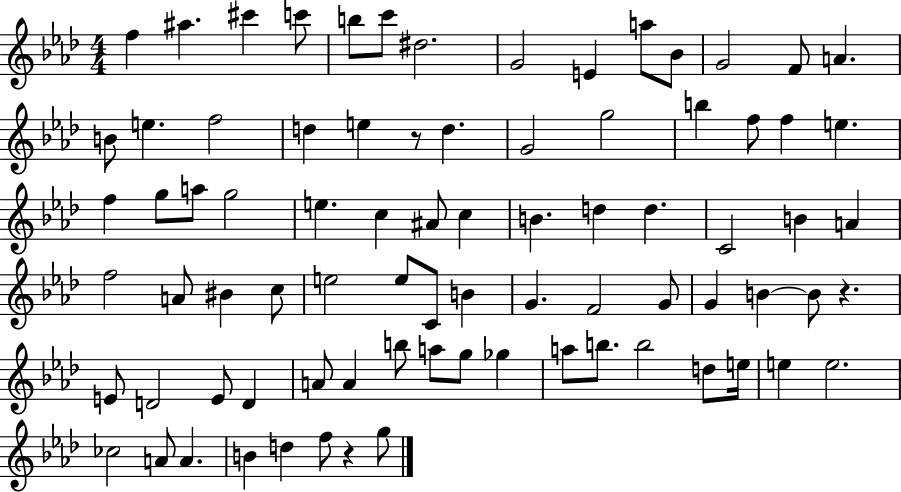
F5/q A#5/q. C#6/q C6/e B5/e C6/e D#5/h. G4/h E4/q A5/e Bb4/e G4/h F4/e A4/q. B4/e E5/q. F5/h D5/q E5/q R/e D5/q. G4/h G5/h B5/q F5/e F5/q E5/q. F5/q G5/e A5/e G5/h E5/q. C5/q A#4/e C5/q B4/q. D5/q D5/q. C4/h B4/q A4/q F5/h A4/e B#4/q C5/e E5/h E5/e C4/e B4/q G4/q. F4/h G4/e G4/q B4/q B4/e R/q. E4/e D4/h E4/e D4/q A4/e A4/q B5/e A5/e G5/e Gb5/q A5/e B5/e. B5/h D5/e E5/s E5/q E5/h. Cb5/h A4/e A4/q. B4/q D5/q F5/e R/q G5/e